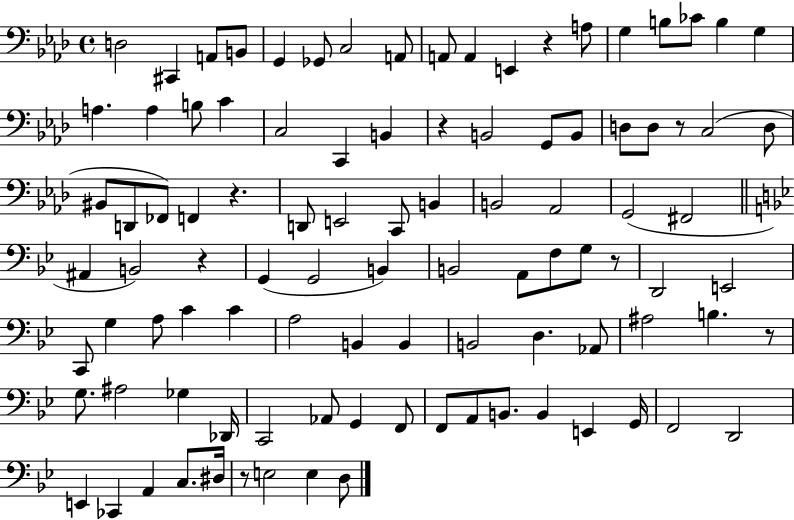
D3/h C#2/q A2/e B2/e G2/q Gb2/e C3/h A2/e A2/e A2/q E2/q R/q A3/e G3/q B3/e Cb4/e B3/q G3/q A3/q. A3/q B3/e C4/q C3/h C2/q B2/q R/q B2/h G2/e B2/e D3/e D3/e R/e C3/h D3/e B#2/e D2/e Fb2/e F2/q R/q. D2/e E2/h C2/e B2/q B2/h Ab2/h G2/h F#2/h A#2/q B2/h R/q G2/q G2/h B2/q B2/h A2/e F3/e G3/e R/e D2/h E2/h C2/e G3/q A3/e C4/q C4/q A3/h B2/q B2/q B2/h D3/q. Ab2/e A#3/h B3/q. R/e G3/e. A#3/h Gb3/q Db2/s C2/h Ab2/e G2/q F2/e F2/e A2/e B2/e. B2/q E2/q G2/s F2/h D2/h E2/q Cb2/q A2/q C3/e. D#3/s R/e E3/h E3/q D3/e